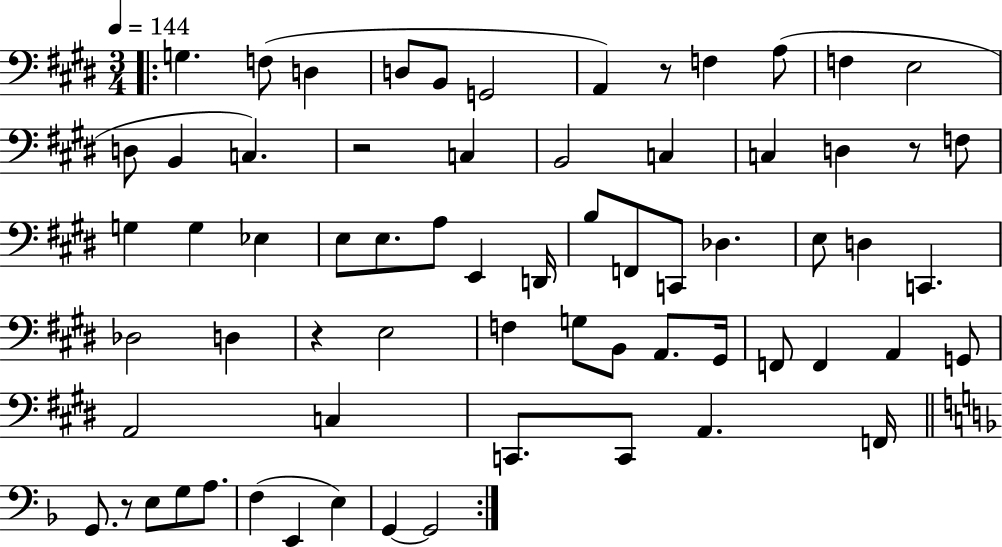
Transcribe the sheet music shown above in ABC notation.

X:1
T:
M:3/4
L:1/8
Q:1/4=144
K:E clef=bass
|: =G,3 (=F, =D,2 | =D, B,, =G,,4 | A,,2) z =F,2 (A, | =F,2 E,4 |
=D, B,,2 =C,3) | z4 =C,2 | B,,4 =C,2 | =C,2 =D,2 z =F, |
=G,2 =G,2 _E,2 | E, E,3/2 A, E,,2 =D,,/2 | B, =F,, =C,, _D,3 | E, =D,2 =C,,3 |
_D,4 =D,2 | z2 E,4 | =F,2 =G, B,, A,,3/2 ^G,,/2 | =F,, =F,,2 A,,2 =G,, |
A,,4 =C,2 | =C,,3/2 =C,, A,,3 =F,,/2 ||
K:F clef=bass
G,,3/2 z E, G, A,3/2 | (F,2 E,,2 E,2) | G,,2- G,,4 :|